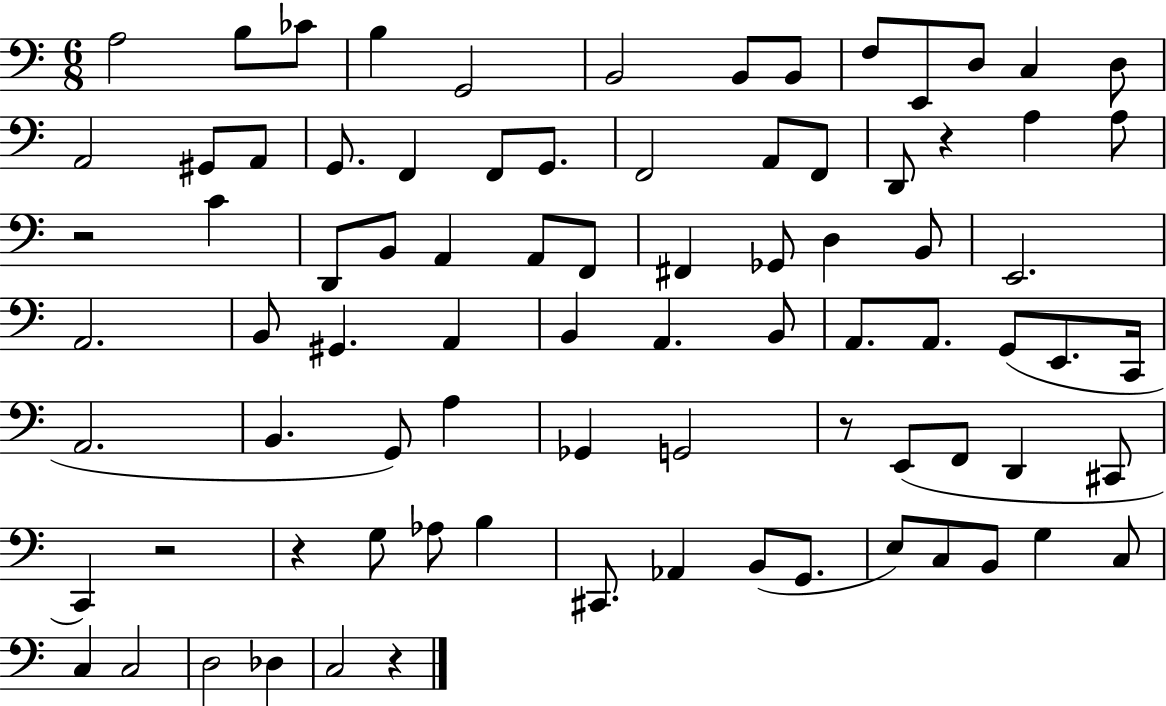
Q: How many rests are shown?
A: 6